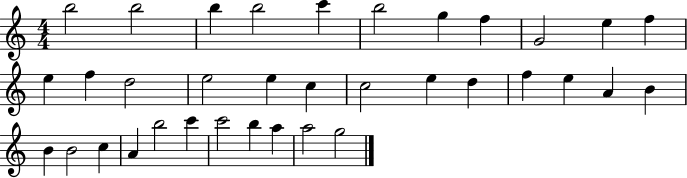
B5/h B5/h B5/q B5/h C6/q B5/h G5/q F5/q G4/h E5/q F5/q E5/q F5/q D5/h E5/h E5/q C5/q C5/h E5/q D5/q F5/q E5/q A4/q B4/q B4/q B4/h C5/q A4/q B5/h C6/q C6/h B5/q A5/q A5/h G5/h